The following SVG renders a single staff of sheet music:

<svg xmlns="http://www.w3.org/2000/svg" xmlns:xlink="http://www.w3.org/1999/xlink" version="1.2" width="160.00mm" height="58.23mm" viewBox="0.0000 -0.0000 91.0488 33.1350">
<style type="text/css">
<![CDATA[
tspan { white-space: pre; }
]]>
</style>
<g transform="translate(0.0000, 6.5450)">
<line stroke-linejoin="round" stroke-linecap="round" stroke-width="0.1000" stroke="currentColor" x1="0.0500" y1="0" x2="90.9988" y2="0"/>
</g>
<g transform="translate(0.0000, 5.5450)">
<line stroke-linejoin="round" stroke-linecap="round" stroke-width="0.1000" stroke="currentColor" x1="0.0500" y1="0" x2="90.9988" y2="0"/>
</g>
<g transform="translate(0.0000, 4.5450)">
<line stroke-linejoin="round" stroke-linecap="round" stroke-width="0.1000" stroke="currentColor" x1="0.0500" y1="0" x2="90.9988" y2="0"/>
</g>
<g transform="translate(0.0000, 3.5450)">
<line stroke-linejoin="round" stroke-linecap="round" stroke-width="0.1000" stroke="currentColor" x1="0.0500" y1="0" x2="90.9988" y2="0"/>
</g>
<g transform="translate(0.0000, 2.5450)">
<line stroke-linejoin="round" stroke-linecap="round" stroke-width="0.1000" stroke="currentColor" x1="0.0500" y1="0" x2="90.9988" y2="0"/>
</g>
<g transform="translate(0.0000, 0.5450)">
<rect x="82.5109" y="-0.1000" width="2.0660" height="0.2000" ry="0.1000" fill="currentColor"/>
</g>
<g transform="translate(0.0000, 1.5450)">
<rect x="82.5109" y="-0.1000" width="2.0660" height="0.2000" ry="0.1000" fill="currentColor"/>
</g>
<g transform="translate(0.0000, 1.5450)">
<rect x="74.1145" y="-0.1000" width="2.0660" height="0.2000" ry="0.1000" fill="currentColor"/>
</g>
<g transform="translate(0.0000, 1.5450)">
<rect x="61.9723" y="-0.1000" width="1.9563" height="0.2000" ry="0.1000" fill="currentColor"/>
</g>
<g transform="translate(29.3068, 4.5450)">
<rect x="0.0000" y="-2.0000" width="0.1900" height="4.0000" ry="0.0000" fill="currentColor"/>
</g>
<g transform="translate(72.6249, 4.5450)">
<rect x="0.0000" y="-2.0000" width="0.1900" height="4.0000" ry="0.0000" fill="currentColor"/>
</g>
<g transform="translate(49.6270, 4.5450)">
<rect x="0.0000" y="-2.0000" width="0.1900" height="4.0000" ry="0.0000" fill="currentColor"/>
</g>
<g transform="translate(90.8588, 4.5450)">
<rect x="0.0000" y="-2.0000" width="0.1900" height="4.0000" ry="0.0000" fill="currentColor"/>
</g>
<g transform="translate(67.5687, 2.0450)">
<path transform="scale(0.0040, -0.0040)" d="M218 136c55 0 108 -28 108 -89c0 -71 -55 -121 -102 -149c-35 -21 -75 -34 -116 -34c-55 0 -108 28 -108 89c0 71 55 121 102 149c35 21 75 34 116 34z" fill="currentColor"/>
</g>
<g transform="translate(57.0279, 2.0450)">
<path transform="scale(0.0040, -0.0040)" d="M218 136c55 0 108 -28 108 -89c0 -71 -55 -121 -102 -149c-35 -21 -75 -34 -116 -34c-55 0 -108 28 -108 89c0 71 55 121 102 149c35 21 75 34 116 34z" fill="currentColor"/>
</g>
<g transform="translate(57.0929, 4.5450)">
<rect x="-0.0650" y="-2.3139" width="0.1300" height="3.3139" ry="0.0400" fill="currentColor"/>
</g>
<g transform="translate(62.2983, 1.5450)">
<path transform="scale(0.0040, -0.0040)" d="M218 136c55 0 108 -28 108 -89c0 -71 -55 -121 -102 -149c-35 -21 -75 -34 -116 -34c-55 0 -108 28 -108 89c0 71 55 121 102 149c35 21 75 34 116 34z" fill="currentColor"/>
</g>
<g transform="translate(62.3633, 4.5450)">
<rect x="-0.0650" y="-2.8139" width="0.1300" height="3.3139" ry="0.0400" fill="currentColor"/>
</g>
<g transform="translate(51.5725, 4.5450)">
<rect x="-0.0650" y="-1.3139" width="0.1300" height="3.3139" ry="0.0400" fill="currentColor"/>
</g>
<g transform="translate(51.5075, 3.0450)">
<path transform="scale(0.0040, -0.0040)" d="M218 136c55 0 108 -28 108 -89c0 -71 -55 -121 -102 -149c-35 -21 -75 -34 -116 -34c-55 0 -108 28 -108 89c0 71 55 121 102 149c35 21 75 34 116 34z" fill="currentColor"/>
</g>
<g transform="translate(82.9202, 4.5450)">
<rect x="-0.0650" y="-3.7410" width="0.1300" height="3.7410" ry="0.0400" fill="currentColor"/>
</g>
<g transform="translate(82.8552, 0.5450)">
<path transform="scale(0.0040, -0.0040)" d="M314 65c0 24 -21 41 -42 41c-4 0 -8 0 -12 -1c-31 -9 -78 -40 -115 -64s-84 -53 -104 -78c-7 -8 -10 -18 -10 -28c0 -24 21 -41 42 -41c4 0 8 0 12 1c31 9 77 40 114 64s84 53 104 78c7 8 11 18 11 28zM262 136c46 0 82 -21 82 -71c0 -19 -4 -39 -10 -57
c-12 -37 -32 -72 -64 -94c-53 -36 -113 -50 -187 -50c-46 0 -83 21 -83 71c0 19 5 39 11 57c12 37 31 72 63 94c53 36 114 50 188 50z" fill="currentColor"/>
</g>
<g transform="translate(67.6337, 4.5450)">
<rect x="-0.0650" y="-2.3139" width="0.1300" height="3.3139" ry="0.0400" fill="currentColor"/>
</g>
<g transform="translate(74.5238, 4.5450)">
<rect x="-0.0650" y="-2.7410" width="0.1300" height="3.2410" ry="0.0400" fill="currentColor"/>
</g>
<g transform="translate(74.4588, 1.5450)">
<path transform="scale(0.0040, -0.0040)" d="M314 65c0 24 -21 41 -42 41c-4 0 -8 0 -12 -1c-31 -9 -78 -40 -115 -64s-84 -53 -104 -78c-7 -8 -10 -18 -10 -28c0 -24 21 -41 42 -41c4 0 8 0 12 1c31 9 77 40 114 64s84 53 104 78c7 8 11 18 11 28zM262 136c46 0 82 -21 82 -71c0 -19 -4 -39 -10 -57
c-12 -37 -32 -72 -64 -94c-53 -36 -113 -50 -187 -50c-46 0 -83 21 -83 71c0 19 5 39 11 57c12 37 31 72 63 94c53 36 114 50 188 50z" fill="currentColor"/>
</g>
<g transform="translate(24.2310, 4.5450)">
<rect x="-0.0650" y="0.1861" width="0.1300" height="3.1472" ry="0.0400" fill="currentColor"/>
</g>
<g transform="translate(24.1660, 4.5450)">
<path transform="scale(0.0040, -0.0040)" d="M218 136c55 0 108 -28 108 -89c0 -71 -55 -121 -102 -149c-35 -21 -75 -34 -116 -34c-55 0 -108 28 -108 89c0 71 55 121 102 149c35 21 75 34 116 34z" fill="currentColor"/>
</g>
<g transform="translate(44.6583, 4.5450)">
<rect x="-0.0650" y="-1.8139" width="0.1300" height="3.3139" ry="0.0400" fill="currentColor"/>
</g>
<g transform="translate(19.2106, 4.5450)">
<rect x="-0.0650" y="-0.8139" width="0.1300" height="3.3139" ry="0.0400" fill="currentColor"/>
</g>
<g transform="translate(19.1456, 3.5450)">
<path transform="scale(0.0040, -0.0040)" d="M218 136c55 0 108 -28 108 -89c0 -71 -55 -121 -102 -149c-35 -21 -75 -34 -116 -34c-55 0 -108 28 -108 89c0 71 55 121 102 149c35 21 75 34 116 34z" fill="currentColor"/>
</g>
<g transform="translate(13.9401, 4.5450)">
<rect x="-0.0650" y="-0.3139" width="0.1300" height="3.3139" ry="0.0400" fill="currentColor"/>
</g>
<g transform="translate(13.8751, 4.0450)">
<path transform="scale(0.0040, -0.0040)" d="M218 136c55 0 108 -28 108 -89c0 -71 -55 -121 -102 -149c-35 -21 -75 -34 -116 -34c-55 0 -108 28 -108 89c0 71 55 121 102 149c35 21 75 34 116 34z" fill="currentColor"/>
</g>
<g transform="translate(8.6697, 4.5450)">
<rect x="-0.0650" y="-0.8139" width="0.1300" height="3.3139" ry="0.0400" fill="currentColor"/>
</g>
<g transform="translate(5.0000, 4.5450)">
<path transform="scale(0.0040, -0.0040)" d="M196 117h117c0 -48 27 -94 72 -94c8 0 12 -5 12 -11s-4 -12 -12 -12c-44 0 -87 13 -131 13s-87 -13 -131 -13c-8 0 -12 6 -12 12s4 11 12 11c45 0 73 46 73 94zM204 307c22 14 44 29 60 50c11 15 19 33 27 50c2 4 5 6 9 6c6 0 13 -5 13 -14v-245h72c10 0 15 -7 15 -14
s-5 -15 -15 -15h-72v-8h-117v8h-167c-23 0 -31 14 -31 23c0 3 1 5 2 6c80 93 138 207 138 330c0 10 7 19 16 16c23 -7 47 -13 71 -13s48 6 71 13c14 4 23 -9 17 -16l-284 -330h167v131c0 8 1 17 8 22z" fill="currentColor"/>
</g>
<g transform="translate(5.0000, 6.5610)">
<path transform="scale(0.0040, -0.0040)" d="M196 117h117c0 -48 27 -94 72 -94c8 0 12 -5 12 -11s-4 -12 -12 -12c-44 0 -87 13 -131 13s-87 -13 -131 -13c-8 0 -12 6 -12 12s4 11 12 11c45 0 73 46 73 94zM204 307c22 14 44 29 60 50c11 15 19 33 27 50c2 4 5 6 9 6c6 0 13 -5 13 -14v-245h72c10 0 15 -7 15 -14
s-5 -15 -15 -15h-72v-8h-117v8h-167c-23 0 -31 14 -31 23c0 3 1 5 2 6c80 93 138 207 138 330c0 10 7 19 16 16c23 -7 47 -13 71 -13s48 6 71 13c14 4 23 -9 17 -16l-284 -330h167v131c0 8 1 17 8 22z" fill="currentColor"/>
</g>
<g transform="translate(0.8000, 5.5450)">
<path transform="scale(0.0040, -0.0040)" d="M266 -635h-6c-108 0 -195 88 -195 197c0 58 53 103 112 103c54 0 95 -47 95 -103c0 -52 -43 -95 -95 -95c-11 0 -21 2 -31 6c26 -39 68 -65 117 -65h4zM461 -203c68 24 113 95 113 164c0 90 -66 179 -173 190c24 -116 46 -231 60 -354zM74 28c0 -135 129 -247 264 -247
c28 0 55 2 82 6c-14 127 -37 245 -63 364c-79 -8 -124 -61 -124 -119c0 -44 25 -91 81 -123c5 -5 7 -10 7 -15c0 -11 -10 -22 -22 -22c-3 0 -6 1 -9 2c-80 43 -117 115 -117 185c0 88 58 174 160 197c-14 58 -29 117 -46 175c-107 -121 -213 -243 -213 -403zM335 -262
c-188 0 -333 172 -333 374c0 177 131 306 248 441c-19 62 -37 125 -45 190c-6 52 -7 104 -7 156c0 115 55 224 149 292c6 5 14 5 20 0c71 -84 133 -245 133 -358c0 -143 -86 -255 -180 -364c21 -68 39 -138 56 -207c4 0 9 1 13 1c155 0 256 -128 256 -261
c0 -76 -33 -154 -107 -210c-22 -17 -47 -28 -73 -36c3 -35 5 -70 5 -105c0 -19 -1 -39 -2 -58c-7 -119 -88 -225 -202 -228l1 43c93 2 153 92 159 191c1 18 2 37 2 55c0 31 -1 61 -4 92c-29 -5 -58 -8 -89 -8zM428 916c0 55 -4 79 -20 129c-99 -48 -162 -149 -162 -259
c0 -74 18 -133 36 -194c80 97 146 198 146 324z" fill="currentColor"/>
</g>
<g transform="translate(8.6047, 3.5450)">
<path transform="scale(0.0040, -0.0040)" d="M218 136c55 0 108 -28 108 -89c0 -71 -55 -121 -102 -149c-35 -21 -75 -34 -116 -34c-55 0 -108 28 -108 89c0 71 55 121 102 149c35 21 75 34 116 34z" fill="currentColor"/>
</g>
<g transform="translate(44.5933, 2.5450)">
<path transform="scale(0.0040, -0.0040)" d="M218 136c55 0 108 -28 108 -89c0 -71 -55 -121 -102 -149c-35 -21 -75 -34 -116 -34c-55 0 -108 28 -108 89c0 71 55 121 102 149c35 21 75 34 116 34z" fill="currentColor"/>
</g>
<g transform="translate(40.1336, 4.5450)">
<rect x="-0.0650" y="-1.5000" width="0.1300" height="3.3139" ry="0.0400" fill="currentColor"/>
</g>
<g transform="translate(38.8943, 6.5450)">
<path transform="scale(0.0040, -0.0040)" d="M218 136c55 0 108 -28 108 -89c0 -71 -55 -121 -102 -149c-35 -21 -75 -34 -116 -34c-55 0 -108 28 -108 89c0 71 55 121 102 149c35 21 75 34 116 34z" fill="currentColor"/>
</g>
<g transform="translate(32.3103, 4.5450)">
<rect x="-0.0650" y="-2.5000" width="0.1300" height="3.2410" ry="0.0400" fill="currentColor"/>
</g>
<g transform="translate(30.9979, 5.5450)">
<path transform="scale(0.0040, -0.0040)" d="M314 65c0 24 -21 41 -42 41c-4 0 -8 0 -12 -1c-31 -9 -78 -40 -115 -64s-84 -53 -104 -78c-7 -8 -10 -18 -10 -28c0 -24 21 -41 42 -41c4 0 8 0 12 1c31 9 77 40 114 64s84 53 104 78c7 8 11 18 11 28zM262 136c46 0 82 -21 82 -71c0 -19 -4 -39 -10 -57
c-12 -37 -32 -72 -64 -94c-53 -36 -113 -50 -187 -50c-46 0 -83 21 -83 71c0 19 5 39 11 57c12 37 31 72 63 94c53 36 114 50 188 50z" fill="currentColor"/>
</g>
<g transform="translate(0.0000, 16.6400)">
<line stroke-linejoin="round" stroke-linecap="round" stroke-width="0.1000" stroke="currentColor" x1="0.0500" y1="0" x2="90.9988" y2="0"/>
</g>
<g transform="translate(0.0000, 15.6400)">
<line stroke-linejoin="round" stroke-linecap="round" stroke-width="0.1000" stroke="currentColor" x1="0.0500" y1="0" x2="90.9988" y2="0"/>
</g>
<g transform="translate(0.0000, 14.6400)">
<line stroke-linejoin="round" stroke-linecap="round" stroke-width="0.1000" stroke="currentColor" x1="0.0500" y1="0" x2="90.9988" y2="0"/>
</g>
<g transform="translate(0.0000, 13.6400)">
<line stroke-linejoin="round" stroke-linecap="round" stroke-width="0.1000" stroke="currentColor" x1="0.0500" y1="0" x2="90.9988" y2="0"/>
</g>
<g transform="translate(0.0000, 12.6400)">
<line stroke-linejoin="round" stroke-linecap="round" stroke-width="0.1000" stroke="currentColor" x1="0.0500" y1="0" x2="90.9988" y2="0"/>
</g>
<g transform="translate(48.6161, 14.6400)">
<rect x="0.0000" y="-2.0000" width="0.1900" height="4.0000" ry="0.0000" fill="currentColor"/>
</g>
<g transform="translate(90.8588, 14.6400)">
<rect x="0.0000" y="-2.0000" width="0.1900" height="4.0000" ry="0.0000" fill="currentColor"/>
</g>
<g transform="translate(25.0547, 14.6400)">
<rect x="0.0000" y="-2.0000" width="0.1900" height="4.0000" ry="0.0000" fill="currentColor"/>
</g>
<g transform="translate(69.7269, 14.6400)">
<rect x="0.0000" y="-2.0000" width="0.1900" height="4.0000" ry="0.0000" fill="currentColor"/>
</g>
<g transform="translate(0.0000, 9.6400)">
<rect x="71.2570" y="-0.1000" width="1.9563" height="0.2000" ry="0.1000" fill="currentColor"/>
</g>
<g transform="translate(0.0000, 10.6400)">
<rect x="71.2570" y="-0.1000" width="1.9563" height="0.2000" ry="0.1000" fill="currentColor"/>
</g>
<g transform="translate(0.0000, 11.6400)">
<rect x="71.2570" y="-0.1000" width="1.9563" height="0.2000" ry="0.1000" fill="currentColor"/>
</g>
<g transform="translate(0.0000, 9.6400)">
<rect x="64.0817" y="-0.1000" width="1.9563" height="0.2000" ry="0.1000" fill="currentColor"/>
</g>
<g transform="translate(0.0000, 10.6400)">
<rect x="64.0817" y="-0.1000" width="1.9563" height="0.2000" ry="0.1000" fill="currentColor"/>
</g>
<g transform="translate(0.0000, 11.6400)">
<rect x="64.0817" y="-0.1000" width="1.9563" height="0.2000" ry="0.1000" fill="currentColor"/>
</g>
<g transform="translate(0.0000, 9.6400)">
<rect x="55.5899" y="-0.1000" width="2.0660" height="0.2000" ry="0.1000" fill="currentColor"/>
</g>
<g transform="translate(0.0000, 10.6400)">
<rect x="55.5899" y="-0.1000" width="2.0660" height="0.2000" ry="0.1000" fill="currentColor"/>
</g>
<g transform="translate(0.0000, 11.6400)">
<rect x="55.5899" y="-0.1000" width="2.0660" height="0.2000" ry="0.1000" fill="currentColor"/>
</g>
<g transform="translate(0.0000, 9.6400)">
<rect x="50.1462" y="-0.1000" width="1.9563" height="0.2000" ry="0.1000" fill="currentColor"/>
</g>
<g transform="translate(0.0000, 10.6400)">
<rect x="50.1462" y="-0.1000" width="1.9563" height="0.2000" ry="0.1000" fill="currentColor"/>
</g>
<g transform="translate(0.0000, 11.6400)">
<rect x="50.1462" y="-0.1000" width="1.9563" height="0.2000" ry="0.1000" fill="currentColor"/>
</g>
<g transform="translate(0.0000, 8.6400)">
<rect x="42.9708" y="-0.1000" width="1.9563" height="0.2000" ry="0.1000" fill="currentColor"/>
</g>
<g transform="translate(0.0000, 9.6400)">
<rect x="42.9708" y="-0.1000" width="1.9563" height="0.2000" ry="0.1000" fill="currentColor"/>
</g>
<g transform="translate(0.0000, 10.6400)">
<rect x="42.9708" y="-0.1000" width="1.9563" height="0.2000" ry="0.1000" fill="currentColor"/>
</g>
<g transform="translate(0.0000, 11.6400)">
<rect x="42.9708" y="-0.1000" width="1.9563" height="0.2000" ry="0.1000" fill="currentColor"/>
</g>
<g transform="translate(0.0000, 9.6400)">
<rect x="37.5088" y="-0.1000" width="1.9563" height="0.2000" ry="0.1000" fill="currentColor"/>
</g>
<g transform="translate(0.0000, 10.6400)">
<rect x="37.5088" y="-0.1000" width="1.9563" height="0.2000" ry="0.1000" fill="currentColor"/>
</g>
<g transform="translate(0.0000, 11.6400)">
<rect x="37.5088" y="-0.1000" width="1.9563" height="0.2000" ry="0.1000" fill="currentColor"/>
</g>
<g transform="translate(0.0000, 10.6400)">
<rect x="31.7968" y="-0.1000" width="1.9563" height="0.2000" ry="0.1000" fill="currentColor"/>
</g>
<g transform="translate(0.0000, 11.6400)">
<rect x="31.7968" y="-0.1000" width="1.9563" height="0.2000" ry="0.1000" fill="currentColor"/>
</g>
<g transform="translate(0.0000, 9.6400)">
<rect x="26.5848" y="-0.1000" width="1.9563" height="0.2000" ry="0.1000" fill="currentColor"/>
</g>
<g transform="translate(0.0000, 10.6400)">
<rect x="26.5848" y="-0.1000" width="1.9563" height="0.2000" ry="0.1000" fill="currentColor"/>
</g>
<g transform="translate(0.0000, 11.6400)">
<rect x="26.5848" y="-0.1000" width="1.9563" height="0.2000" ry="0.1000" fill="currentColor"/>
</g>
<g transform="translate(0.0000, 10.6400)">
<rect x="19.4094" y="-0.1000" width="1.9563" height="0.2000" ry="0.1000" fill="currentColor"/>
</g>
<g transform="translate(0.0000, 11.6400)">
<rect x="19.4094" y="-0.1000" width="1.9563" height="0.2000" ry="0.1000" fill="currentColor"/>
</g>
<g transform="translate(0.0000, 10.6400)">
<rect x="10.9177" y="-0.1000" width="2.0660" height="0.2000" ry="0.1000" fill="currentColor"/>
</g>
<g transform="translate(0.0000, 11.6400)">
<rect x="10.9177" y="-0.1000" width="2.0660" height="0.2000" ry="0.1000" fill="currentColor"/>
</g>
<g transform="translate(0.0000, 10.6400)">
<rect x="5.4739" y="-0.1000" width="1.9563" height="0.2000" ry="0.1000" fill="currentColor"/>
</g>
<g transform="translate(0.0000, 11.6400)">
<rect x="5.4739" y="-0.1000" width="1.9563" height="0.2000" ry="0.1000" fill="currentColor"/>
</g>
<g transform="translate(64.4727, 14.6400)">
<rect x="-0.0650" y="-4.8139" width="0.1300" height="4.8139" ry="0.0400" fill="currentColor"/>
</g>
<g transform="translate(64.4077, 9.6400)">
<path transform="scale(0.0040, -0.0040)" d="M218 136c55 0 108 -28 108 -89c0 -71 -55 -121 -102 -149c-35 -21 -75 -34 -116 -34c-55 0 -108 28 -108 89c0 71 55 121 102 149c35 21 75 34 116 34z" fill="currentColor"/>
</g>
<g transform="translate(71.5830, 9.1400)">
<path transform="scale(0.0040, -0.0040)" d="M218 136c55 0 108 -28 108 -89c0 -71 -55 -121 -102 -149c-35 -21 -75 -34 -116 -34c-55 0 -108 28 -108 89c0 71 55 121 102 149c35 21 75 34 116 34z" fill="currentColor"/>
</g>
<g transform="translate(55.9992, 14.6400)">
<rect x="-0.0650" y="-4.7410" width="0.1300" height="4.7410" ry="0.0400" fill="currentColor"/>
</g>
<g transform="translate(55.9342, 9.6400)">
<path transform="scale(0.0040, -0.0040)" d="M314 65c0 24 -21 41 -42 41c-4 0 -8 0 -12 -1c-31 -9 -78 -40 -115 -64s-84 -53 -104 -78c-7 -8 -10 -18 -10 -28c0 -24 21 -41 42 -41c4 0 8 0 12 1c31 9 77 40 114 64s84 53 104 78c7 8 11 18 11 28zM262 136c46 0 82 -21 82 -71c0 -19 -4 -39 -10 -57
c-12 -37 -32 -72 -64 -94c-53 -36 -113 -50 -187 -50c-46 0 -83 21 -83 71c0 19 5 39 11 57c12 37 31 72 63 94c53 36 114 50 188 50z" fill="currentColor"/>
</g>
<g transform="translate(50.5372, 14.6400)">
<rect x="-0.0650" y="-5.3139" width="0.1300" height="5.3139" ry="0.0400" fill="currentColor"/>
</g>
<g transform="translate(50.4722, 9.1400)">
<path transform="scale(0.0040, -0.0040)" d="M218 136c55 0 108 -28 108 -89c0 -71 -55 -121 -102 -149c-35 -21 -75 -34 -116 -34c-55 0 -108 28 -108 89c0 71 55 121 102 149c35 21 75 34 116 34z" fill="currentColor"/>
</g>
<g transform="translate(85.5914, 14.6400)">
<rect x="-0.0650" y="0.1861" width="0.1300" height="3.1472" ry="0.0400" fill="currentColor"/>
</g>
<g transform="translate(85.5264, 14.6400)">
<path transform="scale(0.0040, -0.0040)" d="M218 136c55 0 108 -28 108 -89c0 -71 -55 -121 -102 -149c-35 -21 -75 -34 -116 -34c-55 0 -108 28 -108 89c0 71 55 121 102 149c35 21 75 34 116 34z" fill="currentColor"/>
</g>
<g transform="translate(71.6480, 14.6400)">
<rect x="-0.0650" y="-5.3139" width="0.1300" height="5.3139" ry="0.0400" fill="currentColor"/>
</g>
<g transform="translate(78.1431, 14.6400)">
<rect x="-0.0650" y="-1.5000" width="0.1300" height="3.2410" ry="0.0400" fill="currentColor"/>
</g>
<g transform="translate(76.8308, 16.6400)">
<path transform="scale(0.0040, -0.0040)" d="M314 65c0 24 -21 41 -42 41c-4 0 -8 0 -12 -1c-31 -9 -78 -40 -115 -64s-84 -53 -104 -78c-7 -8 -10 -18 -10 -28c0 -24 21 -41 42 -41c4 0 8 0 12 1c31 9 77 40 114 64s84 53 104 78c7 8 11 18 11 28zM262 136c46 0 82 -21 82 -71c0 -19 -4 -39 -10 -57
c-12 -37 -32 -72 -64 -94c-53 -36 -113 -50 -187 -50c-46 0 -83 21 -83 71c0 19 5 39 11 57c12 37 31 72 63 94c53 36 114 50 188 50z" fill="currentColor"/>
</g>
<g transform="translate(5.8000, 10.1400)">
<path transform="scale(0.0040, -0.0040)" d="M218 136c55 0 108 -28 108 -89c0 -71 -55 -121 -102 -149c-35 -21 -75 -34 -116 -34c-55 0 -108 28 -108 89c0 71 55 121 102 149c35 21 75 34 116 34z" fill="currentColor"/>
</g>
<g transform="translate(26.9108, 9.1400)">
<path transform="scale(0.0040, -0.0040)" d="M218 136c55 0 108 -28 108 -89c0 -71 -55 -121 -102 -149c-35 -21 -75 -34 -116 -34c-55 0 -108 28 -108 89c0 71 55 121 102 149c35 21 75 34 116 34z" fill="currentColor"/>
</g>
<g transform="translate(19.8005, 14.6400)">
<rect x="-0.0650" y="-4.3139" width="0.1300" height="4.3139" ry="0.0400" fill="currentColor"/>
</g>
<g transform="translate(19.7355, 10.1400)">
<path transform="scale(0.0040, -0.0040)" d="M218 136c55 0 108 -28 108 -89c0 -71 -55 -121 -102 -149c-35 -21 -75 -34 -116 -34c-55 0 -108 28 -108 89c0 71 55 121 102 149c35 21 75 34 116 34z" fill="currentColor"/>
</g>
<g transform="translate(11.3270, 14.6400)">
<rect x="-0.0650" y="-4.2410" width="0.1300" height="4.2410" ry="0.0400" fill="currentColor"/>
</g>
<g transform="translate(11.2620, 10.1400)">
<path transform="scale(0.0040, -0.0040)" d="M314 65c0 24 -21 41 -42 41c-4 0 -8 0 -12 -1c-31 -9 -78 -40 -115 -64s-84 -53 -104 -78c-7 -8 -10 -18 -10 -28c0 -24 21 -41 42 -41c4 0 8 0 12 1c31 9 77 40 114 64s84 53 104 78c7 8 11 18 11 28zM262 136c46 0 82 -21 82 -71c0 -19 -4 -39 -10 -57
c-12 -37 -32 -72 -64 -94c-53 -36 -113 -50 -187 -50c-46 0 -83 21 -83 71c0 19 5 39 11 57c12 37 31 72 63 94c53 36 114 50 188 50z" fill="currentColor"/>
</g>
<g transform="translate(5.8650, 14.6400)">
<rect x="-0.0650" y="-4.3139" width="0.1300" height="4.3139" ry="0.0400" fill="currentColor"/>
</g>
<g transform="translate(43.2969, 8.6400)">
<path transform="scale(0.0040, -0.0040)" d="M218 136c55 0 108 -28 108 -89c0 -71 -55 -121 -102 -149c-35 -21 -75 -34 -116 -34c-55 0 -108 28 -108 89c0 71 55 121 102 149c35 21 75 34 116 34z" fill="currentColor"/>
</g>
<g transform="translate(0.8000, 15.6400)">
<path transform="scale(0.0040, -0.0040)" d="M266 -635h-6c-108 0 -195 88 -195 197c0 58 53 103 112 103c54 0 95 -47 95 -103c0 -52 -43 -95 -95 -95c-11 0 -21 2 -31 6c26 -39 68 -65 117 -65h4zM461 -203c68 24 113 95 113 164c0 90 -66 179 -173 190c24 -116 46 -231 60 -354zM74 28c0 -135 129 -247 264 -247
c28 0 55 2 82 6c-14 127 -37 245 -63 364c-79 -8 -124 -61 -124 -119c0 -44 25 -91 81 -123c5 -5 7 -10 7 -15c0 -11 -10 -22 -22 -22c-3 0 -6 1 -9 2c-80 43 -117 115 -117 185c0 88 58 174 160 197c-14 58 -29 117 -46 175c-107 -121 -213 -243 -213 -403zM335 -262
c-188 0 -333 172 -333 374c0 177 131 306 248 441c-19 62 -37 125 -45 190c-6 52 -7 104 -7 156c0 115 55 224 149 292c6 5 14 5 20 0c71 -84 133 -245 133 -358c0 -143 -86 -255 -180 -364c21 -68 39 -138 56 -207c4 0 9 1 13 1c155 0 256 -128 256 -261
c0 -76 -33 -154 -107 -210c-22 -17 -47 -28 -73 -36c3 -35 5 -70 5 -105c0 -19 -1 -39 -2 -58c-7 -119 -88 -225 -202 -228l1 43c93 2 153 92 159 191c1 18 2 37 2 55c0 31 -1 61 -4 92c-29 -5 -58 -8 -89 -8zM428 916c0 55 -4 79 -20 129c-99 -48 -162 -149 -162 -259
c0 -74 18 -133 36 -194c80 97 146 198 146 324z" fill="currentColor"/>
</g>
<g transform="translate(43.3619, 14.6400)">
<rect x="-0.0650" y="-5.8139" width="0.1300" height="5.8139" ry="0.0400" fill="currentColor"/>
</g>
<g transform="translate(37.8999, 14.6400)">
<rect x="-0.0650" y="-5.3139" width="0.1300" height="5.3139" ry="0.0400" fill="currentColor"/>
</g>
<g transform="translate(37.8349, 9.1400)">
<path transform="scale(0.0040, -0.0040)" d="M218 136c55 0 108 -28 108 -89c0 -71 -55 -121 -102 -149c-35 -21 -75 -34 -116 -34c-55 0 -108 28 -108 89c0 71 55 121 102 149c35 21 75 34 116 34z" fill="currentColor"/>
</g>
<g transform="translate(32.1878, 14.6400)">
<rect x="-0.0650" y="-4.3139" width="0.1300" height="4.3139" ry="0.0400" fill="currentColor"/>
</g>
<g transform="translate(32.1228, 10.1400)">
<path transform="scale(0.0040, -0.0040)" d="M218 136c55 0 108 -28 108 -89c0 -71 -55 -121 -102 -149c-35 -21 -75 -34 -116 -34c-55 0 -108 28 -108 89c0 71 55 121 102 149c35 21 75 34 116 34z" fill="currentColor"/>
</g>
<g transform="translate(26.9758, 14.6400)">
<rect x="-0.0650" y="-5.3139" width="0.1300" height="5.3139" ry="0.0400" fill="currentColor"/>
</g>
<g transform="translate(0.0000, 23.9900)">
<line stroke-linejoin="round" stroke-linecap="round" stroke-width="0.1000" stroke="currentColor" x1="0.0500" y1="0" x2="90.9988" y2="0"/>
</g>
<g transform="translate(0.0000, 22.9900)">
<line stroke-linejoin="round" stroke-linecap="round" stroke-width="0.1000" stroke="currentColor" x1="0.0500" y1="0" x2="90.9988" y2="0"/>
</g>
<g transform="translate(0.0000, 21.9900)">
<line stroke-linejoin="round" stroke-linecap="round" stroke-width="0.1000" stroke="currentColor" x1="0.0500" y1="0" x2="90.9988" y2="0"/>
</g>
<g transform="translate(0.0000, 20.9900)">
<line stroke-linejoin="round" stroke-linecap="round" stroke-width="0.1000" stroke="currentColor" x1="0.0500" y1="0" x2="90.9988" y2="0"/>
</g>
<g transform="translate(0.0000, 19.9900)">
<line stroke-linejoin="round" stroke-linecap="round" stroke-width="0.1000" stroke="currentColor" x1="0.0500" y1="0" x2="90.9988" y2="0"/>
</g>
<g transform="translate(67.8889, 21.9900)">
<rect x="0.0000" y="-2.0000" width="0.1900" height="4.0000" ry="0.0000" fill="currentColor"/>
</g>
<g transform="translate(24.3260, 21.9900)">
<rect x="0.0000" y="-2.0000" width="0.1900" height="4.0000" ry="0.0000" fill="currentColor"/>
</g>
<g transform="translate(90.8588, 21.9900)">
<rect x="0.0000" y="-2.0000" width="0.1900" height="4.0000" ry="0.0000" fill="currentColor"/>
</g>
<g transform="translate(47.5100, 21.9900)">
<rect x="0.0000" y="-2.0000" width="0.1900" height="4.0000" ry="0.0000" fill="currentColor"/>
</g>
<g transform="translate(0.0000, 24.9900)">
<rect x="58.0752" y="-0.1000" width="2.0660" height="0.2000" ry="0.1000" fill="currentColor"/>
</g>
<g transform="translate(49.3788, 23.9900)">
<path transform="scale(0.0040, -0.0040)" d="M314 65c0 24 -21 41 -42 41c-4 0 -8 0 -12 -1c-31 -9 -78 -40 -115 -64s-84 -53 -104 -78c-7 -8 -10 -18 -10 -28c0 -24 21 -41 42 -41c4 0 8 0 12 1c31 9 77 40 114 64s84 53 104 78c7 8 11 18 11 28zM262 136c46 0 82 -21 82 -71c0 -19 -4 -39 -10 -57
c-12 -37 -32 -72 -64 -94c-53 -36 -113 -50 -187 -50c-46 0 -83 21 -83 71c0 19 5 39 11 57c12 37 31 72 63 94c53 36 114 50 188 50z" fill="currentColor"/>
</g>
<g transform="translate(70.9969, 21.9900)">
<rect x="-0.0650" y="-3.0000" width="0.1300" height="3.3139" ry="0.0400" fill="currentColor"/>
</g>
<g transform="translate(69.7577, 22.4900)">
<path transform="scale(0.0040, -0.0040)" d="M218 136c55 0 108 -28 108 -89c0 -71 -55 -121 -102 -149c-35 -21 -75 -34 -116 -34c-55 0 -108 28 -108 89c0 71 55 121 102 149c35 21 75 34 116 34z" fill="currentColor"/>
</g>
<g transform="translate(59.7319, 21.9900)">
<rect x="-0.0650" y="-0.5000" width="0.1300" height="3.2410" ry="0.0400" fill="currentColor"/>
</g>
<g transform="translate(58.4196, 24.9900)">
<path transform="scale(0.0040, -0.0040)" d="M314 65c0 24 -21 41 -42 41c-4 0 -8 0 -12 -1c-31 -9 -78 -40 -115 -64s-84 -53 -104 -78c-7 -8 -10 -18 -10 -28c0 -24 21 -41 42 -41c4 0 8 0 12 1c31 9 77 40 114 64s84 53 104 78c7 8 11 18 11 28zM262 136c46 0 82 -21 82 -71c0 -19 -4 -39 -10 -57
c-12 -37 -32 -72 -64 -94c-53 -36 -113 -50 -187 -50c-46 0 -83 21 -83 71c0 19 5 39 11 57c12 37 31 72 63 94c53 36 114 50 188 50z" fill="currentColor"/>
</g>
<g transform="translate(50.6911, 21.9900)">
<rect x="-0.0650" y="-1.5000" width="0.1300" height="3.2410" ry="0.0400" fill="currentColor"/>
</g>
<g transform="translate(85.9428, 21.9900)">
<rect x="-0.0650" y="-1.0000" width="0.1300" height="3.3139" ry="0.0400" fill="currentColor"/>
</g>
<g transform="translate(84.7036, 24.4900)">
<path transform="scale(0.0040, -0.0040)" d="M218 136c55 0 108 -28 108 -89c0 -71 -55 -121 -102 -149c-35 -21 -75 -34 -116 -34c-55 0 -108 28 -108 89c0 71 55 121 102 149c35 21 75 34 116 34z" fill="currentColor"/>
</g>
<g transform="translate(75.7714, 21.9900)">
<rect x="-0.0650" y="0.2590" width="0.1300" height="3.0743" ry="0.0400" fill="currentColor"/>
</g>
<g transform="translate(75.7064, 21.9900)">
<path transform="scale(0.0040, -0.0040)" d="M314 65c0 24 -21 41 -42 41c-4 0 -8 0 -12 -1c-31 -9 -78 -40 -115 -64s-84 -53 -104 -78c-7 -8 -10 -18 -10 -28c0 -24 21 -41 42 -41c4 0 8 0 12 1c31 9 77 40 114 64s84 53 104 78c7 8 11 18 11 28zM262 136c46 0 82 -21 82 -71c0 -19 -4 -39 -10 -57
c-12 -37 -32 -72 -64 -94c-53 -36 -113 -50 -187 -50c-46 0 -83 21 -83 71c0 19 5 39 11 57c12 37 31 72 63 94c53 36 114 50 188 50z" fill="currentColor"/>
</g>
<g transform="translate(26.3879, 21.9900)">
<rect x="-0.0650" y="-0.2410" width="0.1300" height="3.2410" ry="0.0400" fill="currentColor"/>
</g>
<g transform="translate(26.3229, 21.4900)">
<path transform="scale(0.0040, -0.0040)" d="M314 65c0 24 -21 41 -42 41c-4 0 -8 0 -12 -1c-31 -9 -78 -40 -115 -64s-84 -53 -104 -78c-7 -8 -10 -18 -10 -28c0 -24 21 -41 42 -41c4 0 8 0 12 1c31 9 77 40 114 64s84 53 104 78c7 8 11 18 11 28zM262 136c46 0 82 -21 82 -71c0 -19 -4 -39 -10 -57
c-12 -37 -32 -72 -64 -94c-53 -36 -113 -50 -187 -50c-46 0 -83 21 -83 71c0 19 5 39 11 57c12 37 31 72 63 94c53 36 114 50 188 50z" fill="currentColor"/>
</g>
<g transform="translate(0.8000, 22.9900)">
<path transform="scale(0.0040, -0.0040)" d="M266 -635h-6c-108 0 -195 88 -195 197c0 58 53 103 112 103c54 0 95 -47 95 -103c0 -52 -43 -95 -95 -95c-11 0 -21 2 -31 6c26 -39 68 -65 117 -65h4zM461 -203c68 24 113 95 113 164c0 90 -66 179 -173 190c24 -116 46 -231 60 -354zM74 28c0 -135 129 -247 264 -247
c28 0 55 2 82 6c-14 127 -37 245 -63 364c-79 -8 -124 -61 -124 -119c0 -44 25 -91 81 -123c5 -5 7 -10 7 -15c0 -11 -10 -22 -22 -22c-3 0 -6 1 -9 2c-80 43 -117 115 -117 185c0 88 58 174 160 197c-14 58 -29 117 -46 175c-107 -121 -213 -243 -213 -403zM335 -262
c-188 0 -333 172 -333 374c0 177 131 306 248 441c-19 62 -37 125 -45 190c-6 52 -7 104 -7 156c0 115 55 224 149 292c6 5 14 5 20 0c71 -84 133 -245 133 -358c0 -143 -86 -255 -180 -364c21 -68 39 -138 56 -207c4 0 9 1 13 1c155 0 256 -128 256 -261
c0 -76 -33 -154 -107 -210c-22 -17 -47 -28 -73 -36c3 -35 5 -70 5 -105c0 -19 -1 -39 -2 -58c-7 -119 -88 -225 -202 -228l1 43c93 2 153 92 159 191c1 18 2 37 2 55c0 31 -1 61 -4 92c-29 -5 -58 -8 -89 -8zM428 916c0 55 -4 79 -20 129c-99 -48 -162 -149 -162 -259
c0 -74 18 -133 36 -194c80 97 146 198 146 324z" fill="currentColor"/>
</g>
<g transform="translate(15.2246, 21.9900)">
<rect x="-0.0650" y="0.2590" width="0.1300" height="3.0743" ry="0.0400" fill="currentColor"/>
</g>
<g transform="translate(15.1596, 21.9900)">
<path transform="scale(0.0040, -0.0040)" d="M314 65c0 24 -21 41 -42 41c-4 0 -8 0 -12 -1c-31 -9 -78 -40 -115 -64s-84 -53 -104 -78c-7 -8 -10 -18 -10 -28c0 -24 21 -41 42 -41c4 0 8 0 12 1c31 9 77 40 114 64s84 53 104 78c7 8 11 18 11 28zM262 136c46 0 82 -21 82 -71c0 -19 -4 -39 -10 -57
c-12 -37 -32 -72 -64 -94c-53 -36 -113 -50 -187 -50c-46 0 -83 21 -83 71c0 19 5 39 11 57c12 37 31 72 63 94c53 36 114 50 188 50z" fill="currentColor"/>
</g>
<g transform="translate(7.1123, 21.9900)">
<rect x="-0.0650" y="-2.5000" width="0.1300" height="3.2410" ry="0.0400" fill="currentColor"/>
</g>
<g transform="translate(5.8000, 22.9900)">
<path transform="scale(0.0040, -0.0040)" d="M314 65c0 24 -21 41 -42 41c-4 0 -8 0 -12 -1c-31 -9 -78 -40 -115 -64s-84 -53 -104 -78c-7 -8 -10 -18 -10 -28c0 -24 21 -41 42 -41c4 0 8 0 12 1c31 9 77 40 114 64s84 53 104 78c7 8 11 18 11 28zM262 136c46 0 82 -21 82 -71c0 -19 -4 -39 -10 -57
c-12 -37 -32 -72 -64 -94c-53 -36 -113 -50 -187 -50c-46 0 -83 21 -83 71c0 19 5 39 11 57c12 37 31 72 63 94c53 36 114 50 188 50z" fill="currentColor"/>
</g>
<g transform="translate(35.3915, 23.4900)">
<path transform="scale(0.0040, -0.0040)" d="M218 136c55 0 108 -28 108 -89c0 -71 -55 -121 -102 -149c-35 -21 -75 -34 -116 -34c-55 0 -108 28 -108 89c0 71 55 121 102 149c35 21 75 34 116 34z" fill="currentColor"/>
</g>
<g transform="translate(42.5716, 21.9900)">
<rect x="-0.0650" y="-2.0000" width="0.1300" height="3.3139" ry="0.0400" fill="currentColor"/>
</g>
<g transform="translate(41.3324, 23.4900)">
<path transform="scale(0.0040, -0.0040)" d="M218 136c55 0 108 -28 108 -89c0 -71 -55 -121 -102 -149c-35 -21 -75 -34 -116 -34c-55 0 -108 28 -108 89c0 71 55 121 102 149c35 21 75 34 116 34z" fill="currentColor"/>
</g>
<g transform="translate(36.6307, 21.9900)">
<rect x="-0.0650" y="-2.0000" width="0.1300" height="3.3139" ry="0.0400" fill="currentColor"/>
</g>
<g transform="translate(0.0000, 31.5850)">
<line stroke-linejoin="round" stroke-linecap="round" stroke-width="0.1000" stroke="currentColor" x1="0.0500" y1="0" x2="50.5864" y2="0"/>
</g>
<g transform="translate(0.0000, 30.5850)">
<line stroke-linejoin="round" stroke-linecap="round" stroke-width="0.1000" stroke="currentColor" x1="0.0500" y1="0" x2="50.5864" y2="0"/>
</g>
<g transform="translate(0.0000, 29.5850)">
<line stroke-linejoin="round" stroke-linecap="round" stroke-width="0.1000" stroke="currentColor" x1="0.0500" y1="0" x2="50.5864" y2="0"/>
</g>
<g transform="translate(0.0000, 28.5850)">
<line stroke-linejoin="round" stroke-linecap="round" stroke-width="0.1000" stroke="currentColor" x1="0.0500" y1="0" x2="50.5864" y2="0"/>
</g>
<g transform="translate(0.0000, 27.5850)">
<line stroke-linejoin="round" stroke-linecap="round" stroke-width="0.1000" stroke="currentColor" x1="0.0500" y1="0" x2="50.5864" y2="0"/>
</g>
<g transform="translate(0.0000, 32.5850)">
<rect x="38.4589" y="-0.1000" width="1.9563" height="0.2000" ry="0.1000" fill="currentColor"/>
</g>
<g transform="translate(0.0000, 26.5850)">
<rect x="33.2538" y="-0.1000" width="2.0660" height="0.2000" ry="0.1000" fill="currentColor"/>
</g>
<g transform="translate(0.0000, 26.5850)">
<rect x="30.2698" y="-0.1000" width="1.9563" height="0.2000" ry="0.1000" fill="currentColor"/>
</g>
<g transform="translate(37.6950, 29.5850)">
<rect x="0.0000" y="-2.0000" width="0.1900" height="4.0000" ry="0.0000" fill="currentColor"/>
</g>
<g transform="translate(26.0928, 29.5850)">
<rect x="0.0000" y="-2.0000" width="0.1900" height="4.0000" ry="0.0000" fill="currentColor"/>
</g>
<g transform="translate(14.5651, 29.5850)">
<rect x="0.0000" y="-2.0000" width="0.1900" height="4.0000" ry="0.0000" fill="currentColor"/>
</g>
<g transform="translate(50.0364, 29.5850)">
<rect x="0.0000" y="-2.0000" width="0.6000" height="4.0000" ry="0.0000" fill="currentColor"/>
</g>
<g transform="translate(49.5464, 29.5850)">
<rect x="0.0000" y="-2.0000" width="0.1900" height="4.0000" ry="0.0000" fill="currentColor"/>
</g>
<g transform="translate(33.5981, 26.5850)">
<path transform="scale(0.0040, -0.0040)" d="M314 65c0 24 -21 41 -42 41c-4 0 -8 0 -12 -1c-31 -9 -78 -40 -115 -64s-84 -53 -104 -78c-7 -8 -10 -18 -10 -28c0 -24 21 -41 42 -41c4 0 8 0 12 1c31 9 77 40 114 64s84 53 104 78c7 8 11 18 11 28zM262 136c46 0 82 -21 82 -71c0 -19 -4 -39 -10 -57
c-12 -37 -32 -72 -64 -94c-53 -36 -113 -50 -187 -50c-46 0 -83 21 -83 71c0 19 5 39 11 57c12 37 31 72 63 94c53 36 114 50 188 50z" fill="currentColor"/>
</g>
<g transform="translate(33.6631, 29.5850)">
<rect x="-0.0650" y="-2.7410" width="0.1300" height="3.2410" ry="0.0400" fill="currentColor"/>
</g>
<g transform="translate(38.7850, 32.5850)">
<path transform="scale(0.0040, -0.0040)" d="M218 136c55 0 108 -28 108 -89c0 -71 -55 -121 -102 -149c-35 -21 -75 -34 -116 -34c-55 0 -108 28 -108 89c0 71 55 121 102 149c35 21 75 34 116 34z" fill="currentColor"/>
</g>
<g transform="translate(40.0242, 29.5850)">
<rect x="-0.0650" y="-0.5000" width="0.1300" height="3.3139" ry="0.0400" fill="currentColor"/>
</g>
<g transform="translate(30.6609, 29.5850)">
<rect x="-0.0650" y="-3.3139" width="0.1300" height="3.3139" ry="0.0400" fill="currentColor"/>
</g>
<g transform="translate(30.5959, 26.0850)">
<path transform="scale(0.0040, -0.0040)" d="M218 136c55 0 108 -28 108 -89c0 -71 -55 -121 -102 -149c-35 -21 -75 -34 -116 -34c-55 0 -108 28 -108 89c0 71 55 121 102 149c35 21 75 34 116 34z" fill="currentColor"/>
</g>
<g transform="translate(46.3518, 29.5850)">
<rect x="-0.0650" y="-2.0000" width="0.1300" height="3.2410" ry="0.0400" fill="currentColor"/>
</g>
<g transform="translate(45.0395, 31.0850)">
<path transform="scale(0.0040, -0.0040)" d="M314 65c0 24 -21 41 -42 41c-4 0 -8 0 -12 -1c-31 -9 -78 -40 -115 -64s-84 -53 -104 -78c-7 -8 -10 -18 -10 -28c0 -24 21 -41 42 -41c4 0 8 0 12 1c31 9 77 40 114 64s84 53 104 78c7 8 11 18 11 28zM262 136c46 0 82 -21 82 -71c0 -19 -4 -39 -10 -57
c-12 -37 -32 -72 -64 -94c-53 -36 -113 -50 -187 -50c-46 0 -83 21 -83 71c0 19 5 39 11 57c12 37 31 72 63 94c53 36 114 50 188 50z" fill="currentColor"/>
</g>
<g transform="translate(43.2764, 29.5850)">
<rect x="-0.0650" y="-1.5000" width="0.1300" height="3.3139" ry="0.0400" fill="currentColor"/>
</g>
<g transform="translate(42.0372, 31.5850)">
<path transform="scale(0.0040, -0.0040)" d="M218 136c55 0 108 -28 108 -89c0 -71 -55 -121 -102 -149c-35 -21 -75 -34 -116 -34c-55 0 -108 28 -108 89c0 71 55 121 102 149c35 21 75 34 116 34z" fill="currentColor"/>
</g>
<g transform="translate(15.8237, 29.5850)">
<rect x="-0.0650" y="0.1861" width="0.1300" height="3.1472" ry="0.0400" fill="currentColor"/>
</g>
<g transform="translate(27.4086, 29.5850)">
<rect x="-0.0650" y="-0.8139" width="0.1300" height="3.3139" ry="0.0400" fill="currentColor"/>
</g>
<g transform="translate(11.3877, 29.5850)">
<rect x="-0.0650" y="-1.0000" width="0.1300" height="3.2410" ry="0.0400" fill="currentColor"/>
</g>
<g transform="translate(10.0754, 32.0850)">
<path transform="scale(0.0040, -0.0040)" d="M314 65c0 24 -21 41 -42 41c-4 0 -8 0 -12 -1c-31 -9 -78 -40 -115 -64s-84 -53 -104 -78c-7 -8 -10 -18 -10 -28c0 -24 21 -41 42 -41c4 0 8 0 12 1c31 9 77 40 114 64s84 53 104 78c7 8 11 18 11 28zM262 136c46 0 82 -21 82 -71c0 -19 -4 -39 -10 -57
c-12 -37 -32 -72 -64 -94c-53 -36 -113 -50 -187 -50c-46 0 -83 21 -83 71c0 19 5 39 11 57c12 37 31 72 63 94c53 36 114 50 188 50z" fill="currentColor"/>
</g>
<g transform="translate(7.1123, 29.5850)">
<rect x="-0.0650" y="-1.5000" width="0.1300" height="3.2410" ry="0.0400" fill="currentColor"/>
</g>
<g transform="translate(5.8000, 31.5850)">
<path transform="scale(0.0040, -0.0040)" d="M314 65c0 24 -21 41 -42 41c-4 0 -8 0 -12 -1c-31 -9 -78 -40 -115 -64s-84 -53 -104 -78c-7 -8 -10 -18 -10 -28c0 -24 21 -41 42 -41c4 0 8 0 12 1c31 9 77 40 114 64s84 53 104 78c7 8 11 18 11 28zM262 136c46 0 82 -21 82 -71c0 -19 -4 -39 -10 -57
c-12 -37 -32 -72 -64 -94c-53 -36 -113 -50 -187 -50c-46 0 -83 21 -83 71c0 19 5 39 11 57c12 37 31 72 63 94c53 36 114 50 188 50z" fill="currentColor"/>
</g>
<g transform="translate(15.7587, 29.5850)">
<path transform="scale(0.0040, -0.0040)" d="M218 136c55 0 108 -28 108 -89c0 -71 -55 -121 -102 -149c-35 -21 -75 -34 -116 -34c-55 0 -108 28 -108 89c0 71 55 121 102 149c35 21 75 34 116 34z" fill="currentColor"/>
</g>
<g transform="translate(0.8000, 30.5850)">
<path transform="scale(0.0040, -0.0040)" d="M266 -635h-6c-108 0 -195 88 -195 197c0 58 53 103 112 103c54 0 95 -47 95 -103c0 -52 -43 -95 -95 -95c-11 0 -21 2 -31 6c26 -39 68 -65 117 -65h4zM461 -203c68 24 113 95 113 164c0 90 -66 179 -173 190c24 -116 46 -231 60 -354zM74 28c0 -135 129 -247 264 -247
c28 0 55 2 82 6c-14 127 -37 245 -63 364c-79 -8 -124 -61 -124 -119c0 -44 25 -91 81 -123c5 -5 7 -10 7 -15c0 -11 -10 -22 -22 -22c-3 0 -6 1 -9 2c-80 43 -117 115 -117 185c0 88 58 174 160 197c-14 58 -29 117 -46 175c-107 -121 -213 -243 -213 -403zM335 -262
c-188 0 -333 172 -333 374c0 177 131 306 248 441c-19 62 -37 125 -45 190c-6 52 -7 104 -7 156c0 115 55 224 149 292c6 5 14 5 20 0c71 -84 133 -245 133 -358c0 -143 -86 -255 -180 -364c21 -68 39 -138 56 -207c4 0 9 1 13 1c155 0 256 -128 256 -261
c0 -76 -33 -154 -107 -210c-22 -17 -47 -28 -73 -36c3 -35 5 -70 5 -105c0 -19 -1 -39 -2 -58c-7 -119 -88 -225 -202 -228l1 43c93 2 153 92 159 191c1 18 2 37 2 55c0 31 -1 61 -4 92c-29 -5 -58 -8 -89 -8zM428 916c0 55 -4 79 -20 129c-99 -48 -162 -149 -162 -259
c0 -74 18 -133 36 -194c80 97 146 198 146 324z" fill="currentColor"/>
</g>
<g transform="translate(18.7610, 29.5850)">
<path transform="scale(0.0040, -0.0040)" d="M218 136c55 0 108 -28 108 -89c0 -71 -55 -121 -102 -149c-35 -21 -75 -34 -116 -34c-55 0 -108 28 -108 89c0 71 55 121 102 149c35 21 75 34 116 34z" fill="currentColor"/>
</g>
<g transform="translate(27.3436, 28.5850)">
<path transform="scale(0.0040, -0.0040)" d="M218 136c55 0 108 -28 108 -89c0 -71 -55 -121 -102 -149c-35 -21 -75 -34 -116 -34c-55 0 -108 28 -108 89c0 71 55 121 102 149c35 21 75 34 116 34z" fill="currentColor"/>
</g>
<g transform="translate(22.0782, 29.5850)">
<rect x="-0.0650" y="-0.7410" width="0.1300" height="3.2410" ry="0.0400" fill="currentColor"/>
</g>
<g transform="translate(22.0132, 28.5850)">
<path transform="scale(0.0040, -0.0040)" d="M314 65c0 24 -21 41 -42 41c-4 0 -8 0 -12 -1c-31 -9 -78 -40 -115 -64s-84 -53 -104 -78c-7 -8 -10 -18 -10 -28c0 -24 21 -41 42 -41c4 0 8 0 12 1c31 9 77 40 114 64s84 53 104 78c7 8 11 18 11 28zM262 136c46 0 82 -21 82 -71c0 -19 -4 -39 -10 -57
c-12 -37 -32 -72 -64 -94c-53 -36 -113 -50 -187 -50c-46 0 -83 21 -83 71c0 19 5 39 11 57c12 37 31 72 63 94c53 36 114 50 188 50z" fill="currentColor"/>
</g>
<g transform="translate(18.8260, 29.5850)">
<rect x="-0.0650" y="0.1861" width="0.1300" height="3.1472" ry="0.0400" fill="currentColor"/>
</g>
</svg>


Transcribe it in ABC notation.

X:1
T:
M:4/4
L:1/8
K:C
d2 c2 d2 B2 | G4 E2 f2 | e2 g2 a2 g2 | a4 c'4 |
d'2 d'4 d'2 | f'2 d'2 f'2 g'2 | f'2 e'4 e'2 | f'2 E4 B2 |
G4 B4 | c4 F2 F2 | E4 C4 | A2 B4 D2 |
E4 D4 | B2 B2 d4 | d2 b2 a4 | C2 E2 F4 |]